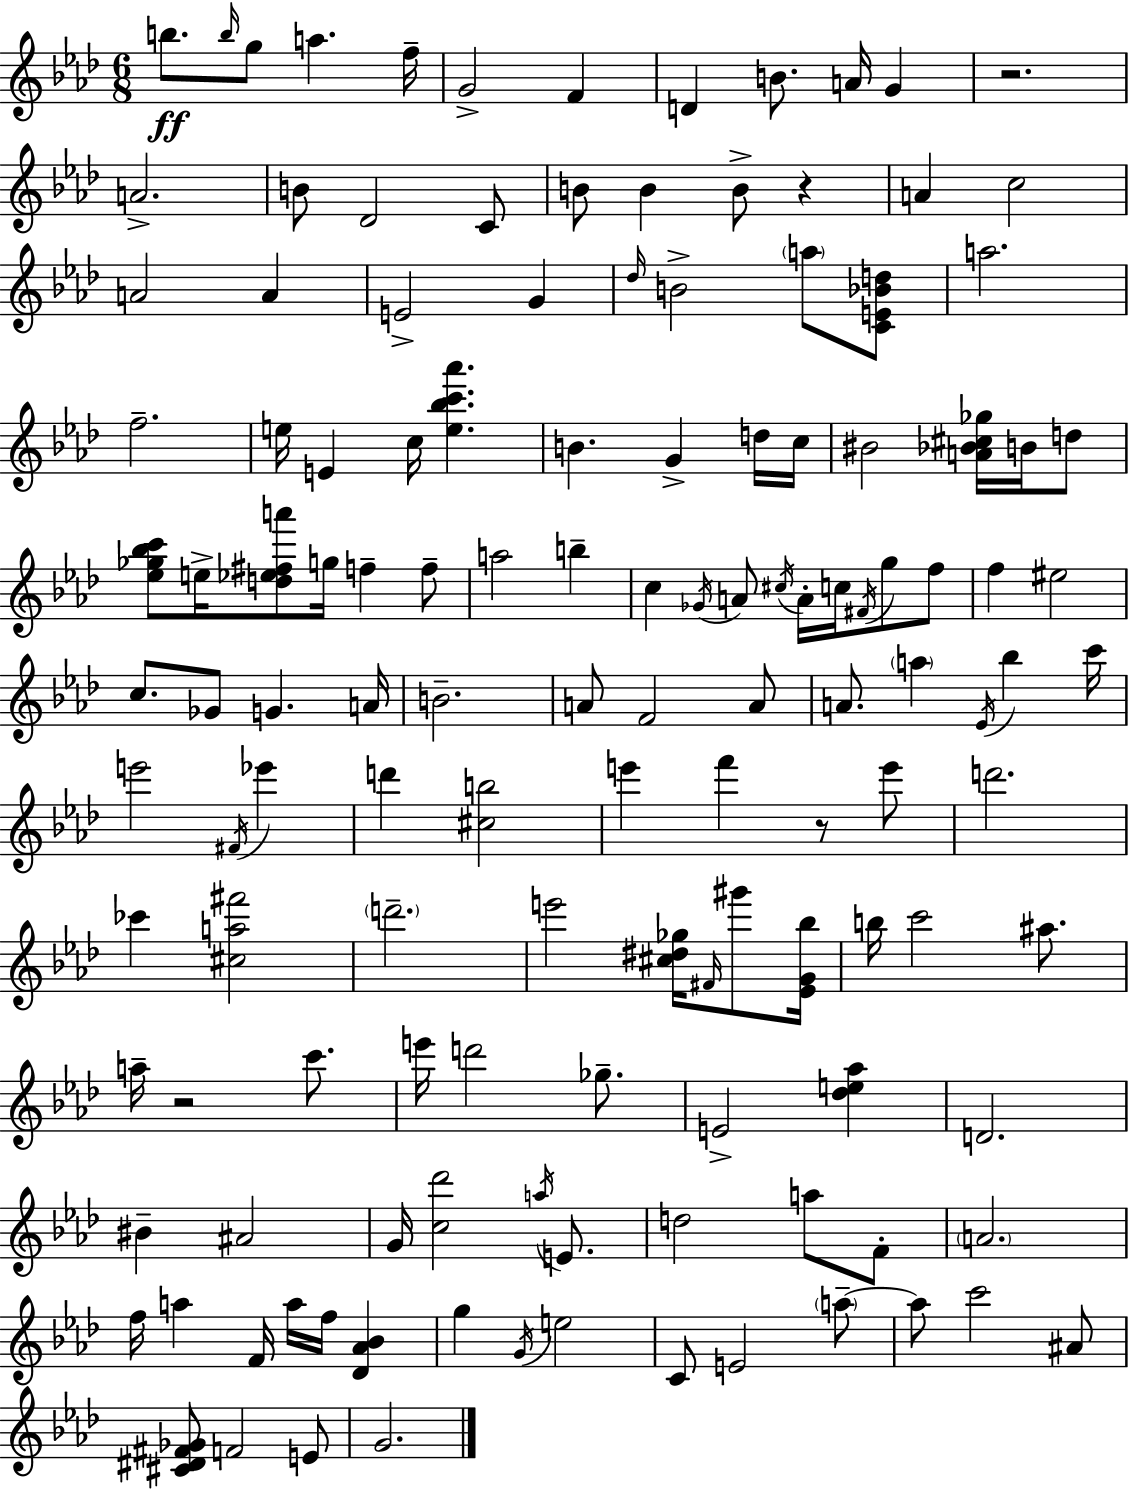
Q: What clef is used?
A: treble